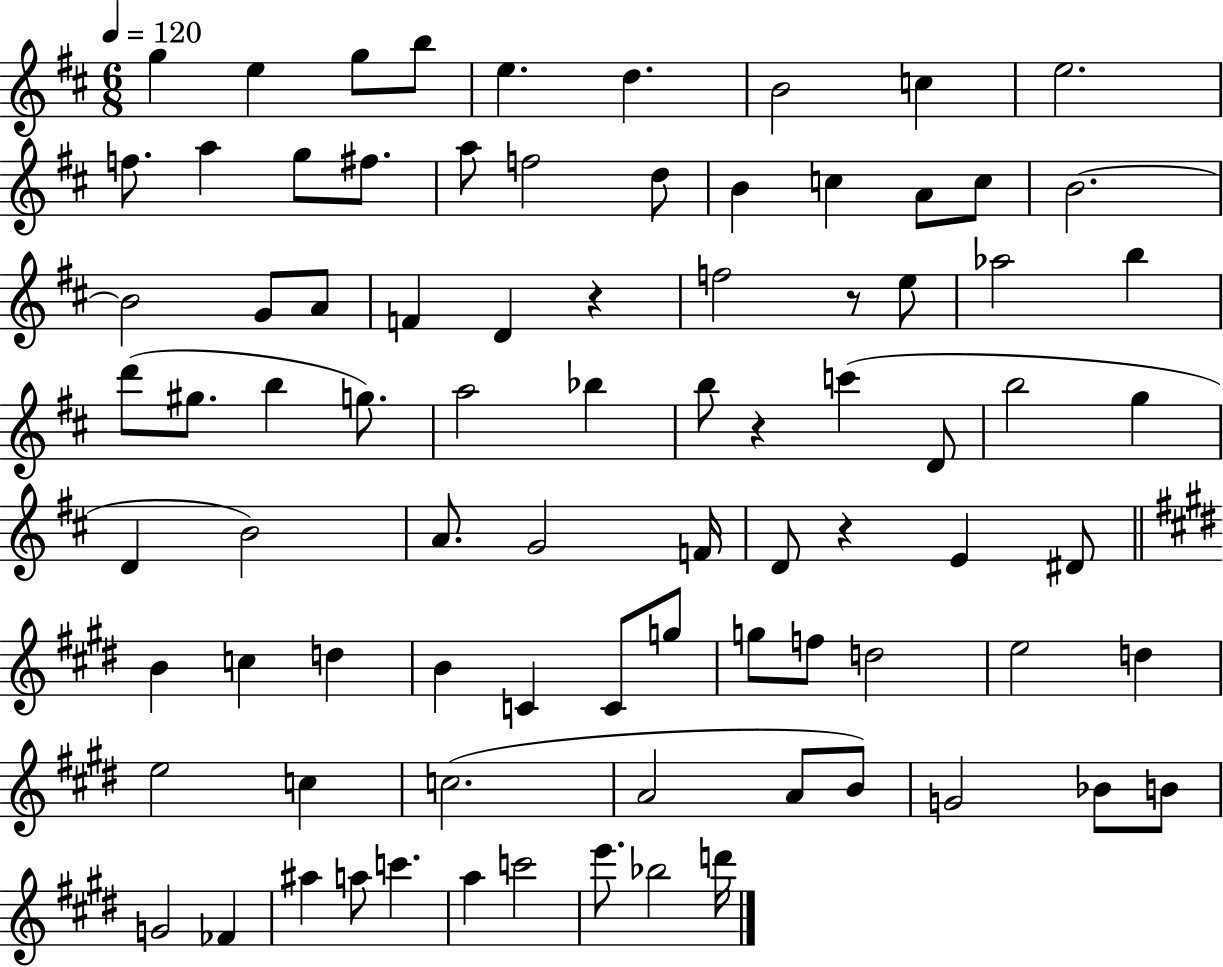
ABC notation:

X:1
T:
M:6/8
L:1/8
Q:1/4=120
K:D
g2 e2 g b | e3 d3 | B4 =c2 | e6 |
=f3/2 a2 g ^f3/2 | a =f4 d | B2 =c2 A =c | B6- |
B4 G A | =F2 D2 z2 | =f4 z e | _a4 b2 |
(d' ^g3/2 b2 =g3/2) | a4 _b2 | b z2 (=c'2 D | b4 g2 |
D2 B4) | A3/2 G4 =F/2 | D z2 E2 ^D ||
K:E
B2 =c2 =d2 | B2 =C2 =C =g | =g =f =d4 | e4 =d2 |
e4 =c2 | (=c6 | A4 A B) | =G4 _B =B |
=G4 _F2 | ^a2 =a =c'3 | a2 =c'4 | e'3/2 _b4 =d'/2 |]